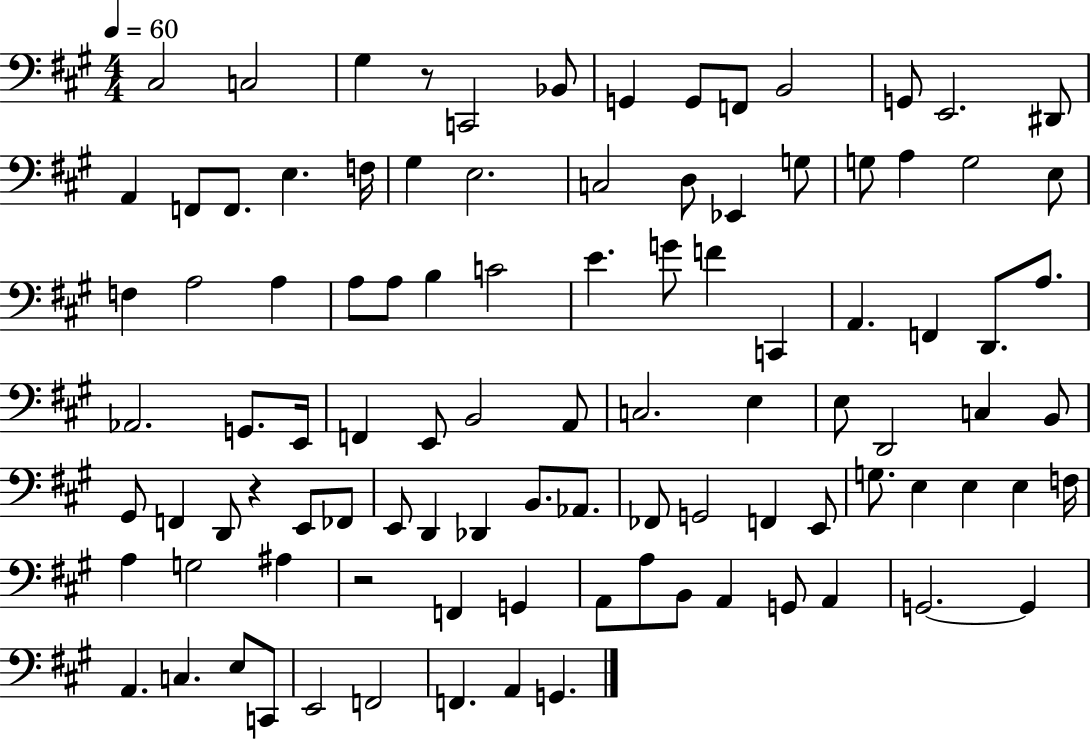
X:1
T:
M:4/4
L:1/8
Q:1/4=60
K:A clef=bass
C,4 =C,4 | G,2 z =C,,4 _B,, | =G,,2 =G,, =F,, B,,4 | =G,, E,,6 ^D,, |
A,,2 =F,, =F,,3/2 E,3 =F,/2 | G,2 E,6 | =C,4 D, _E,,2 =G, | =G, A,2 =G,4 E, |
=F,2 A,4 A,2 | A, A, B,2 =C4 | E3 =G =F2 =C,,2 | A,,3 =F,,2 D,,3/2 A,3/2 |
_A,,6 =G,,3/2 E,,/2 | =F,,2 E,, B,,4 A,, | =C,6 E,2 | E, D,,4 =C,2 B,, |
G,, =F,,2 D,, z2 E,, _F,, | E,, D,,2 _D,,2 B,,3/2 _A,,3/2 | _F,, =G,,4 =F,,2 E,, | =G,3/2 E,2 E,2 E,2 =F,/2 |
A,2 =G,4 ^A,2 | z4 =F,,2 =G,,2 | A,, A, B,, A,,2 =G,, A,,2 | =G,,6- =G,,2 |
A,,3 =C,3 E, =C,, | E,,4 =F,,4 | =F,,3 A,,2 =G,,3 |]